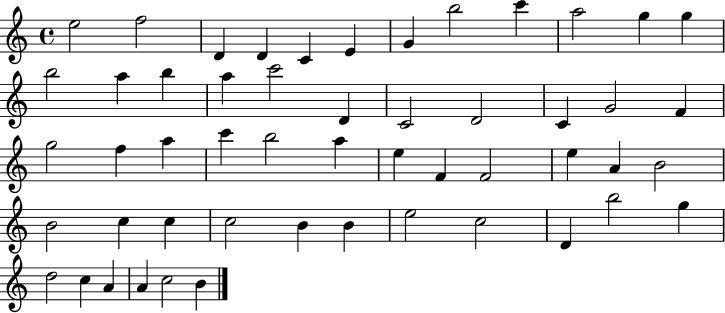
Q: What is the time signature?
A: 4/4